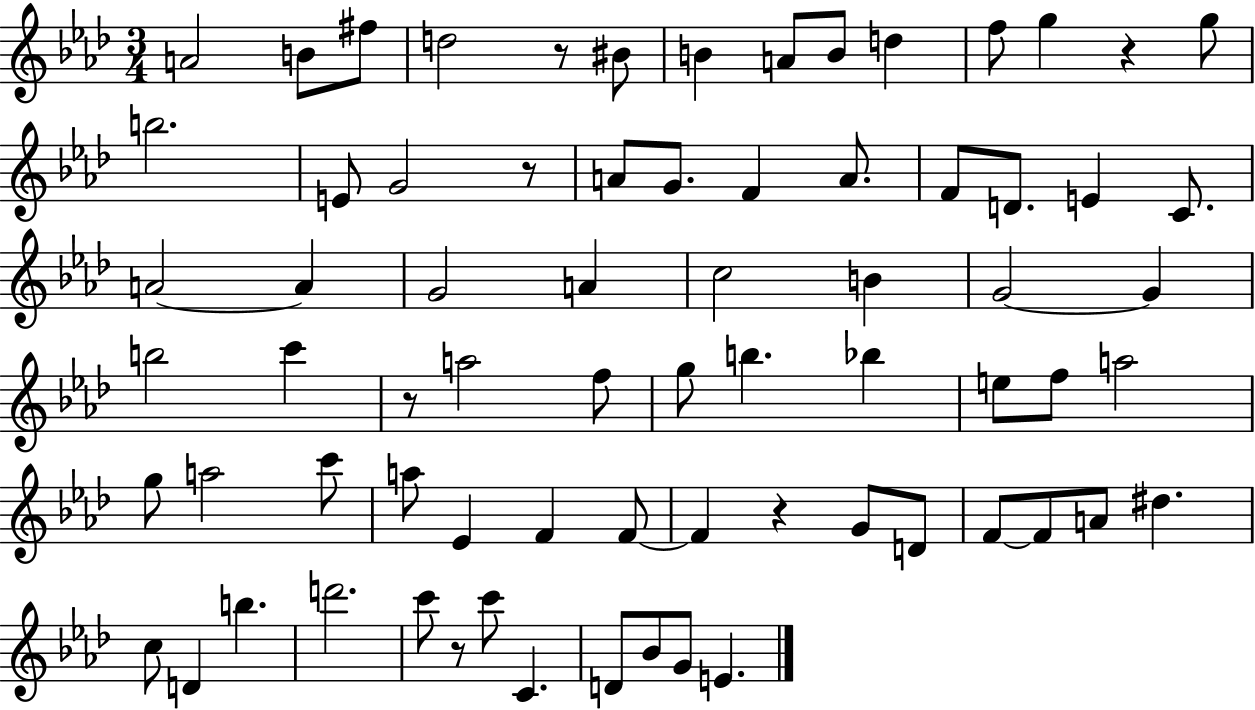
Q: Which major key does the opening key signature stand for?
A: Ab major